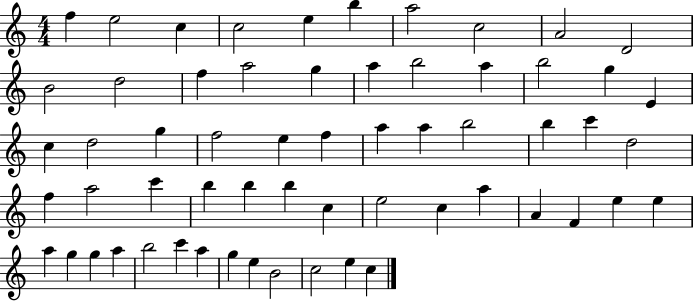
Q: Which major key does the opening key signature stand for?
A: C major